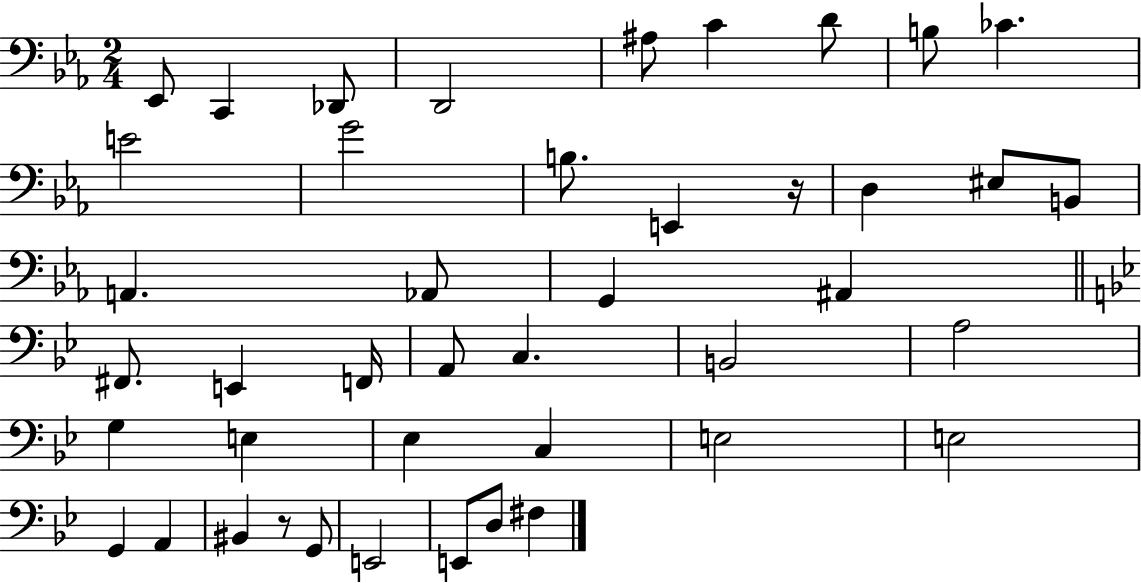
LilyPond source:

{
  \clef bass
  \numericTimeSignature
  \time 2/4
  \key ees \major
  ees,8 c,4 des,8 | d,2 | ais8 c'4 d'8 | b8 ces'4. | \break e'2 | g'2 | b8. e,4 r16 | d4 eis8 b,8 | \break a,4. aes,8 | g,4 ais,4 | \bar "||" \break \key bes \major fis,8. e,4 f,16 | a,8 c4. | b,2 | a2 | \break g4 e4 | ees4 c4 | e2 | e2 | \break g,4 a,4 | bis,4 r8 g,8 | e,2 | e,8 d8 fis4 | \break \bar "|."
}